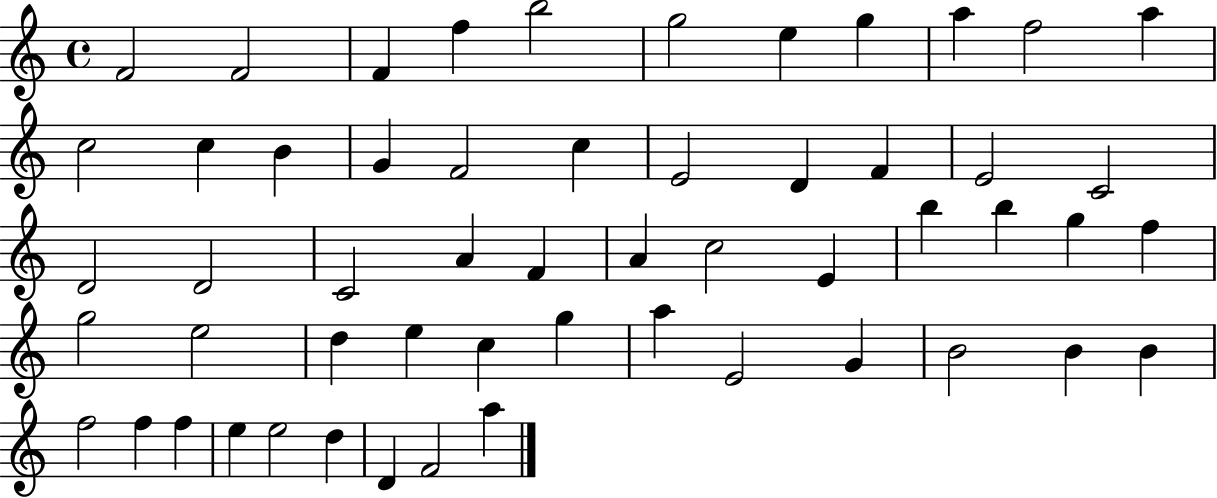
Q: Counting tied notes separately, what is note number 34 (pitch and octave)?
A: F5